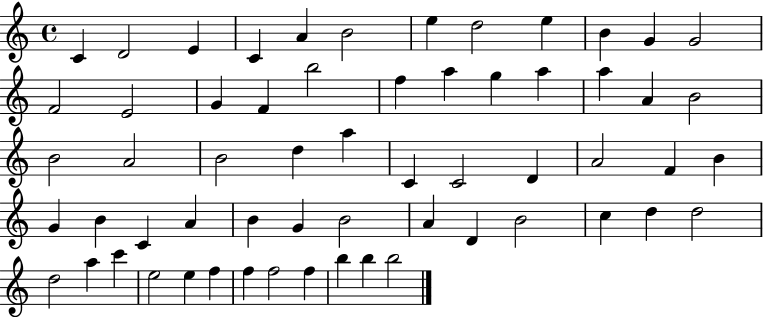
X:1
T:
M:C
L:1/8
K:C
C2 D4 E2 | C2 A2 B4 | e2 d4 e2 | B2 G2 G4 |
F4 E4 | G2 F2 b4 | f2 a2 g2 a2 | a2 A2 B4 |
B4 A4 | B4 d2 a2 | C2 C4 D2 | A4 F2 B2 |
G2 B2 C2 A2 | B2 G2 B4 | A2 D2 B4 | c2 d2 d4 |
d4 a2 c'2 | e4 e2 f2 | f2 f4 f2 | b2 b2 b4 |]